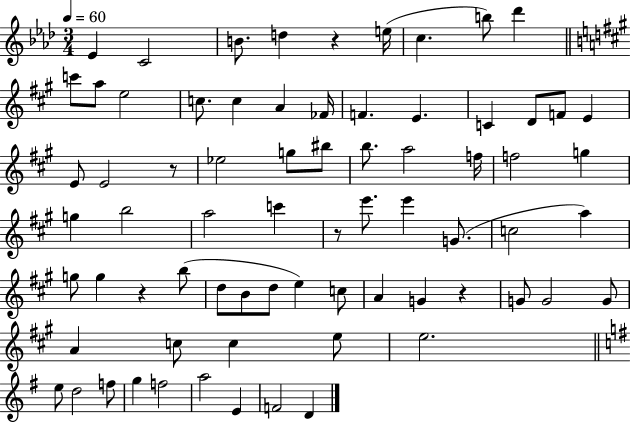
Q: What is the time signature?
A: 3/4